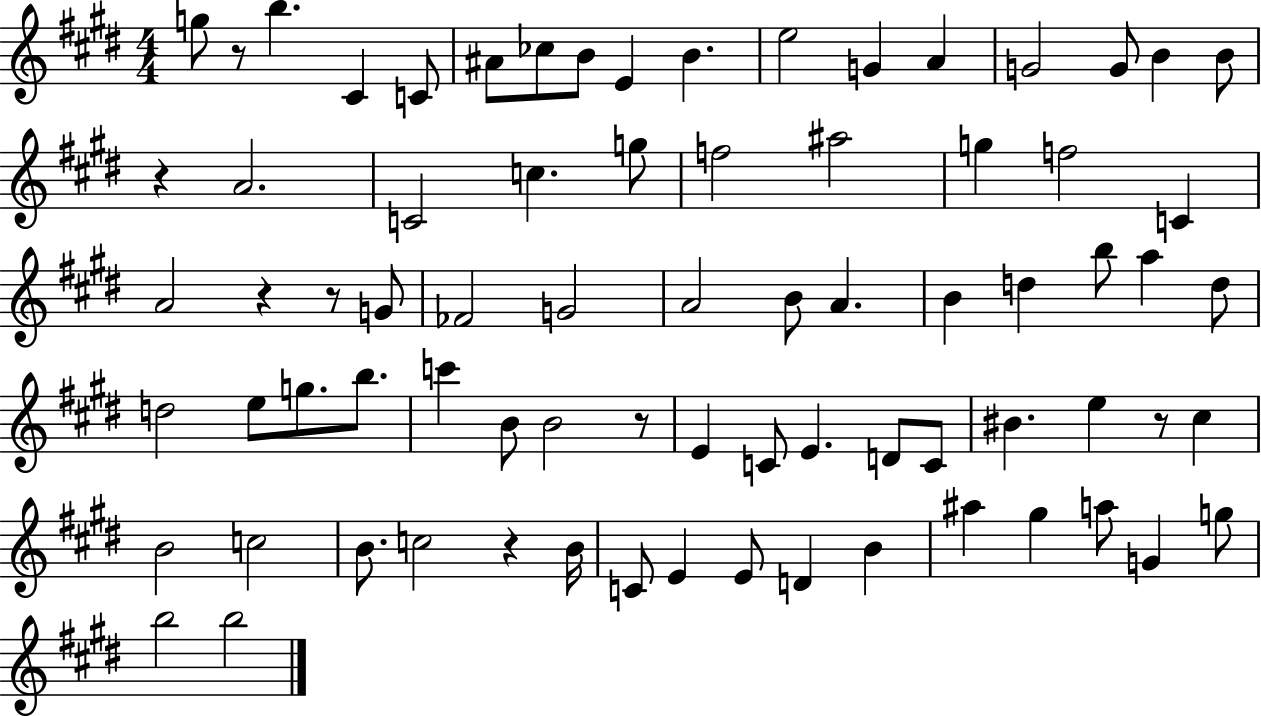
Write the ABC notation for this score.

X:1
T:
M:4/4
L:1/8
K:E
=g z b3 C2 =C | ^A _c B E2 B3 | e4 =G2 A2 | =G4 =G B2 B |
z2 A6 | =C4 =c3 =g | =f4 ^a4 | =g2 =f4 =C2 |
A4 z2 z =G | _F4 =G4 | A4 B A3 | B2 =d2 b a2 =d |
=d4 e =g3/2 b3/2 | =c'2 B B4 z | E2 =C E3 =D =C | ^B3 e2 z c2 |
B4 =c4 | B3/2 =c4 z2 B/2 | =C E2 E =D2 B2 | ^a2 g2 =a =G2 =g |
b4 b4 |]